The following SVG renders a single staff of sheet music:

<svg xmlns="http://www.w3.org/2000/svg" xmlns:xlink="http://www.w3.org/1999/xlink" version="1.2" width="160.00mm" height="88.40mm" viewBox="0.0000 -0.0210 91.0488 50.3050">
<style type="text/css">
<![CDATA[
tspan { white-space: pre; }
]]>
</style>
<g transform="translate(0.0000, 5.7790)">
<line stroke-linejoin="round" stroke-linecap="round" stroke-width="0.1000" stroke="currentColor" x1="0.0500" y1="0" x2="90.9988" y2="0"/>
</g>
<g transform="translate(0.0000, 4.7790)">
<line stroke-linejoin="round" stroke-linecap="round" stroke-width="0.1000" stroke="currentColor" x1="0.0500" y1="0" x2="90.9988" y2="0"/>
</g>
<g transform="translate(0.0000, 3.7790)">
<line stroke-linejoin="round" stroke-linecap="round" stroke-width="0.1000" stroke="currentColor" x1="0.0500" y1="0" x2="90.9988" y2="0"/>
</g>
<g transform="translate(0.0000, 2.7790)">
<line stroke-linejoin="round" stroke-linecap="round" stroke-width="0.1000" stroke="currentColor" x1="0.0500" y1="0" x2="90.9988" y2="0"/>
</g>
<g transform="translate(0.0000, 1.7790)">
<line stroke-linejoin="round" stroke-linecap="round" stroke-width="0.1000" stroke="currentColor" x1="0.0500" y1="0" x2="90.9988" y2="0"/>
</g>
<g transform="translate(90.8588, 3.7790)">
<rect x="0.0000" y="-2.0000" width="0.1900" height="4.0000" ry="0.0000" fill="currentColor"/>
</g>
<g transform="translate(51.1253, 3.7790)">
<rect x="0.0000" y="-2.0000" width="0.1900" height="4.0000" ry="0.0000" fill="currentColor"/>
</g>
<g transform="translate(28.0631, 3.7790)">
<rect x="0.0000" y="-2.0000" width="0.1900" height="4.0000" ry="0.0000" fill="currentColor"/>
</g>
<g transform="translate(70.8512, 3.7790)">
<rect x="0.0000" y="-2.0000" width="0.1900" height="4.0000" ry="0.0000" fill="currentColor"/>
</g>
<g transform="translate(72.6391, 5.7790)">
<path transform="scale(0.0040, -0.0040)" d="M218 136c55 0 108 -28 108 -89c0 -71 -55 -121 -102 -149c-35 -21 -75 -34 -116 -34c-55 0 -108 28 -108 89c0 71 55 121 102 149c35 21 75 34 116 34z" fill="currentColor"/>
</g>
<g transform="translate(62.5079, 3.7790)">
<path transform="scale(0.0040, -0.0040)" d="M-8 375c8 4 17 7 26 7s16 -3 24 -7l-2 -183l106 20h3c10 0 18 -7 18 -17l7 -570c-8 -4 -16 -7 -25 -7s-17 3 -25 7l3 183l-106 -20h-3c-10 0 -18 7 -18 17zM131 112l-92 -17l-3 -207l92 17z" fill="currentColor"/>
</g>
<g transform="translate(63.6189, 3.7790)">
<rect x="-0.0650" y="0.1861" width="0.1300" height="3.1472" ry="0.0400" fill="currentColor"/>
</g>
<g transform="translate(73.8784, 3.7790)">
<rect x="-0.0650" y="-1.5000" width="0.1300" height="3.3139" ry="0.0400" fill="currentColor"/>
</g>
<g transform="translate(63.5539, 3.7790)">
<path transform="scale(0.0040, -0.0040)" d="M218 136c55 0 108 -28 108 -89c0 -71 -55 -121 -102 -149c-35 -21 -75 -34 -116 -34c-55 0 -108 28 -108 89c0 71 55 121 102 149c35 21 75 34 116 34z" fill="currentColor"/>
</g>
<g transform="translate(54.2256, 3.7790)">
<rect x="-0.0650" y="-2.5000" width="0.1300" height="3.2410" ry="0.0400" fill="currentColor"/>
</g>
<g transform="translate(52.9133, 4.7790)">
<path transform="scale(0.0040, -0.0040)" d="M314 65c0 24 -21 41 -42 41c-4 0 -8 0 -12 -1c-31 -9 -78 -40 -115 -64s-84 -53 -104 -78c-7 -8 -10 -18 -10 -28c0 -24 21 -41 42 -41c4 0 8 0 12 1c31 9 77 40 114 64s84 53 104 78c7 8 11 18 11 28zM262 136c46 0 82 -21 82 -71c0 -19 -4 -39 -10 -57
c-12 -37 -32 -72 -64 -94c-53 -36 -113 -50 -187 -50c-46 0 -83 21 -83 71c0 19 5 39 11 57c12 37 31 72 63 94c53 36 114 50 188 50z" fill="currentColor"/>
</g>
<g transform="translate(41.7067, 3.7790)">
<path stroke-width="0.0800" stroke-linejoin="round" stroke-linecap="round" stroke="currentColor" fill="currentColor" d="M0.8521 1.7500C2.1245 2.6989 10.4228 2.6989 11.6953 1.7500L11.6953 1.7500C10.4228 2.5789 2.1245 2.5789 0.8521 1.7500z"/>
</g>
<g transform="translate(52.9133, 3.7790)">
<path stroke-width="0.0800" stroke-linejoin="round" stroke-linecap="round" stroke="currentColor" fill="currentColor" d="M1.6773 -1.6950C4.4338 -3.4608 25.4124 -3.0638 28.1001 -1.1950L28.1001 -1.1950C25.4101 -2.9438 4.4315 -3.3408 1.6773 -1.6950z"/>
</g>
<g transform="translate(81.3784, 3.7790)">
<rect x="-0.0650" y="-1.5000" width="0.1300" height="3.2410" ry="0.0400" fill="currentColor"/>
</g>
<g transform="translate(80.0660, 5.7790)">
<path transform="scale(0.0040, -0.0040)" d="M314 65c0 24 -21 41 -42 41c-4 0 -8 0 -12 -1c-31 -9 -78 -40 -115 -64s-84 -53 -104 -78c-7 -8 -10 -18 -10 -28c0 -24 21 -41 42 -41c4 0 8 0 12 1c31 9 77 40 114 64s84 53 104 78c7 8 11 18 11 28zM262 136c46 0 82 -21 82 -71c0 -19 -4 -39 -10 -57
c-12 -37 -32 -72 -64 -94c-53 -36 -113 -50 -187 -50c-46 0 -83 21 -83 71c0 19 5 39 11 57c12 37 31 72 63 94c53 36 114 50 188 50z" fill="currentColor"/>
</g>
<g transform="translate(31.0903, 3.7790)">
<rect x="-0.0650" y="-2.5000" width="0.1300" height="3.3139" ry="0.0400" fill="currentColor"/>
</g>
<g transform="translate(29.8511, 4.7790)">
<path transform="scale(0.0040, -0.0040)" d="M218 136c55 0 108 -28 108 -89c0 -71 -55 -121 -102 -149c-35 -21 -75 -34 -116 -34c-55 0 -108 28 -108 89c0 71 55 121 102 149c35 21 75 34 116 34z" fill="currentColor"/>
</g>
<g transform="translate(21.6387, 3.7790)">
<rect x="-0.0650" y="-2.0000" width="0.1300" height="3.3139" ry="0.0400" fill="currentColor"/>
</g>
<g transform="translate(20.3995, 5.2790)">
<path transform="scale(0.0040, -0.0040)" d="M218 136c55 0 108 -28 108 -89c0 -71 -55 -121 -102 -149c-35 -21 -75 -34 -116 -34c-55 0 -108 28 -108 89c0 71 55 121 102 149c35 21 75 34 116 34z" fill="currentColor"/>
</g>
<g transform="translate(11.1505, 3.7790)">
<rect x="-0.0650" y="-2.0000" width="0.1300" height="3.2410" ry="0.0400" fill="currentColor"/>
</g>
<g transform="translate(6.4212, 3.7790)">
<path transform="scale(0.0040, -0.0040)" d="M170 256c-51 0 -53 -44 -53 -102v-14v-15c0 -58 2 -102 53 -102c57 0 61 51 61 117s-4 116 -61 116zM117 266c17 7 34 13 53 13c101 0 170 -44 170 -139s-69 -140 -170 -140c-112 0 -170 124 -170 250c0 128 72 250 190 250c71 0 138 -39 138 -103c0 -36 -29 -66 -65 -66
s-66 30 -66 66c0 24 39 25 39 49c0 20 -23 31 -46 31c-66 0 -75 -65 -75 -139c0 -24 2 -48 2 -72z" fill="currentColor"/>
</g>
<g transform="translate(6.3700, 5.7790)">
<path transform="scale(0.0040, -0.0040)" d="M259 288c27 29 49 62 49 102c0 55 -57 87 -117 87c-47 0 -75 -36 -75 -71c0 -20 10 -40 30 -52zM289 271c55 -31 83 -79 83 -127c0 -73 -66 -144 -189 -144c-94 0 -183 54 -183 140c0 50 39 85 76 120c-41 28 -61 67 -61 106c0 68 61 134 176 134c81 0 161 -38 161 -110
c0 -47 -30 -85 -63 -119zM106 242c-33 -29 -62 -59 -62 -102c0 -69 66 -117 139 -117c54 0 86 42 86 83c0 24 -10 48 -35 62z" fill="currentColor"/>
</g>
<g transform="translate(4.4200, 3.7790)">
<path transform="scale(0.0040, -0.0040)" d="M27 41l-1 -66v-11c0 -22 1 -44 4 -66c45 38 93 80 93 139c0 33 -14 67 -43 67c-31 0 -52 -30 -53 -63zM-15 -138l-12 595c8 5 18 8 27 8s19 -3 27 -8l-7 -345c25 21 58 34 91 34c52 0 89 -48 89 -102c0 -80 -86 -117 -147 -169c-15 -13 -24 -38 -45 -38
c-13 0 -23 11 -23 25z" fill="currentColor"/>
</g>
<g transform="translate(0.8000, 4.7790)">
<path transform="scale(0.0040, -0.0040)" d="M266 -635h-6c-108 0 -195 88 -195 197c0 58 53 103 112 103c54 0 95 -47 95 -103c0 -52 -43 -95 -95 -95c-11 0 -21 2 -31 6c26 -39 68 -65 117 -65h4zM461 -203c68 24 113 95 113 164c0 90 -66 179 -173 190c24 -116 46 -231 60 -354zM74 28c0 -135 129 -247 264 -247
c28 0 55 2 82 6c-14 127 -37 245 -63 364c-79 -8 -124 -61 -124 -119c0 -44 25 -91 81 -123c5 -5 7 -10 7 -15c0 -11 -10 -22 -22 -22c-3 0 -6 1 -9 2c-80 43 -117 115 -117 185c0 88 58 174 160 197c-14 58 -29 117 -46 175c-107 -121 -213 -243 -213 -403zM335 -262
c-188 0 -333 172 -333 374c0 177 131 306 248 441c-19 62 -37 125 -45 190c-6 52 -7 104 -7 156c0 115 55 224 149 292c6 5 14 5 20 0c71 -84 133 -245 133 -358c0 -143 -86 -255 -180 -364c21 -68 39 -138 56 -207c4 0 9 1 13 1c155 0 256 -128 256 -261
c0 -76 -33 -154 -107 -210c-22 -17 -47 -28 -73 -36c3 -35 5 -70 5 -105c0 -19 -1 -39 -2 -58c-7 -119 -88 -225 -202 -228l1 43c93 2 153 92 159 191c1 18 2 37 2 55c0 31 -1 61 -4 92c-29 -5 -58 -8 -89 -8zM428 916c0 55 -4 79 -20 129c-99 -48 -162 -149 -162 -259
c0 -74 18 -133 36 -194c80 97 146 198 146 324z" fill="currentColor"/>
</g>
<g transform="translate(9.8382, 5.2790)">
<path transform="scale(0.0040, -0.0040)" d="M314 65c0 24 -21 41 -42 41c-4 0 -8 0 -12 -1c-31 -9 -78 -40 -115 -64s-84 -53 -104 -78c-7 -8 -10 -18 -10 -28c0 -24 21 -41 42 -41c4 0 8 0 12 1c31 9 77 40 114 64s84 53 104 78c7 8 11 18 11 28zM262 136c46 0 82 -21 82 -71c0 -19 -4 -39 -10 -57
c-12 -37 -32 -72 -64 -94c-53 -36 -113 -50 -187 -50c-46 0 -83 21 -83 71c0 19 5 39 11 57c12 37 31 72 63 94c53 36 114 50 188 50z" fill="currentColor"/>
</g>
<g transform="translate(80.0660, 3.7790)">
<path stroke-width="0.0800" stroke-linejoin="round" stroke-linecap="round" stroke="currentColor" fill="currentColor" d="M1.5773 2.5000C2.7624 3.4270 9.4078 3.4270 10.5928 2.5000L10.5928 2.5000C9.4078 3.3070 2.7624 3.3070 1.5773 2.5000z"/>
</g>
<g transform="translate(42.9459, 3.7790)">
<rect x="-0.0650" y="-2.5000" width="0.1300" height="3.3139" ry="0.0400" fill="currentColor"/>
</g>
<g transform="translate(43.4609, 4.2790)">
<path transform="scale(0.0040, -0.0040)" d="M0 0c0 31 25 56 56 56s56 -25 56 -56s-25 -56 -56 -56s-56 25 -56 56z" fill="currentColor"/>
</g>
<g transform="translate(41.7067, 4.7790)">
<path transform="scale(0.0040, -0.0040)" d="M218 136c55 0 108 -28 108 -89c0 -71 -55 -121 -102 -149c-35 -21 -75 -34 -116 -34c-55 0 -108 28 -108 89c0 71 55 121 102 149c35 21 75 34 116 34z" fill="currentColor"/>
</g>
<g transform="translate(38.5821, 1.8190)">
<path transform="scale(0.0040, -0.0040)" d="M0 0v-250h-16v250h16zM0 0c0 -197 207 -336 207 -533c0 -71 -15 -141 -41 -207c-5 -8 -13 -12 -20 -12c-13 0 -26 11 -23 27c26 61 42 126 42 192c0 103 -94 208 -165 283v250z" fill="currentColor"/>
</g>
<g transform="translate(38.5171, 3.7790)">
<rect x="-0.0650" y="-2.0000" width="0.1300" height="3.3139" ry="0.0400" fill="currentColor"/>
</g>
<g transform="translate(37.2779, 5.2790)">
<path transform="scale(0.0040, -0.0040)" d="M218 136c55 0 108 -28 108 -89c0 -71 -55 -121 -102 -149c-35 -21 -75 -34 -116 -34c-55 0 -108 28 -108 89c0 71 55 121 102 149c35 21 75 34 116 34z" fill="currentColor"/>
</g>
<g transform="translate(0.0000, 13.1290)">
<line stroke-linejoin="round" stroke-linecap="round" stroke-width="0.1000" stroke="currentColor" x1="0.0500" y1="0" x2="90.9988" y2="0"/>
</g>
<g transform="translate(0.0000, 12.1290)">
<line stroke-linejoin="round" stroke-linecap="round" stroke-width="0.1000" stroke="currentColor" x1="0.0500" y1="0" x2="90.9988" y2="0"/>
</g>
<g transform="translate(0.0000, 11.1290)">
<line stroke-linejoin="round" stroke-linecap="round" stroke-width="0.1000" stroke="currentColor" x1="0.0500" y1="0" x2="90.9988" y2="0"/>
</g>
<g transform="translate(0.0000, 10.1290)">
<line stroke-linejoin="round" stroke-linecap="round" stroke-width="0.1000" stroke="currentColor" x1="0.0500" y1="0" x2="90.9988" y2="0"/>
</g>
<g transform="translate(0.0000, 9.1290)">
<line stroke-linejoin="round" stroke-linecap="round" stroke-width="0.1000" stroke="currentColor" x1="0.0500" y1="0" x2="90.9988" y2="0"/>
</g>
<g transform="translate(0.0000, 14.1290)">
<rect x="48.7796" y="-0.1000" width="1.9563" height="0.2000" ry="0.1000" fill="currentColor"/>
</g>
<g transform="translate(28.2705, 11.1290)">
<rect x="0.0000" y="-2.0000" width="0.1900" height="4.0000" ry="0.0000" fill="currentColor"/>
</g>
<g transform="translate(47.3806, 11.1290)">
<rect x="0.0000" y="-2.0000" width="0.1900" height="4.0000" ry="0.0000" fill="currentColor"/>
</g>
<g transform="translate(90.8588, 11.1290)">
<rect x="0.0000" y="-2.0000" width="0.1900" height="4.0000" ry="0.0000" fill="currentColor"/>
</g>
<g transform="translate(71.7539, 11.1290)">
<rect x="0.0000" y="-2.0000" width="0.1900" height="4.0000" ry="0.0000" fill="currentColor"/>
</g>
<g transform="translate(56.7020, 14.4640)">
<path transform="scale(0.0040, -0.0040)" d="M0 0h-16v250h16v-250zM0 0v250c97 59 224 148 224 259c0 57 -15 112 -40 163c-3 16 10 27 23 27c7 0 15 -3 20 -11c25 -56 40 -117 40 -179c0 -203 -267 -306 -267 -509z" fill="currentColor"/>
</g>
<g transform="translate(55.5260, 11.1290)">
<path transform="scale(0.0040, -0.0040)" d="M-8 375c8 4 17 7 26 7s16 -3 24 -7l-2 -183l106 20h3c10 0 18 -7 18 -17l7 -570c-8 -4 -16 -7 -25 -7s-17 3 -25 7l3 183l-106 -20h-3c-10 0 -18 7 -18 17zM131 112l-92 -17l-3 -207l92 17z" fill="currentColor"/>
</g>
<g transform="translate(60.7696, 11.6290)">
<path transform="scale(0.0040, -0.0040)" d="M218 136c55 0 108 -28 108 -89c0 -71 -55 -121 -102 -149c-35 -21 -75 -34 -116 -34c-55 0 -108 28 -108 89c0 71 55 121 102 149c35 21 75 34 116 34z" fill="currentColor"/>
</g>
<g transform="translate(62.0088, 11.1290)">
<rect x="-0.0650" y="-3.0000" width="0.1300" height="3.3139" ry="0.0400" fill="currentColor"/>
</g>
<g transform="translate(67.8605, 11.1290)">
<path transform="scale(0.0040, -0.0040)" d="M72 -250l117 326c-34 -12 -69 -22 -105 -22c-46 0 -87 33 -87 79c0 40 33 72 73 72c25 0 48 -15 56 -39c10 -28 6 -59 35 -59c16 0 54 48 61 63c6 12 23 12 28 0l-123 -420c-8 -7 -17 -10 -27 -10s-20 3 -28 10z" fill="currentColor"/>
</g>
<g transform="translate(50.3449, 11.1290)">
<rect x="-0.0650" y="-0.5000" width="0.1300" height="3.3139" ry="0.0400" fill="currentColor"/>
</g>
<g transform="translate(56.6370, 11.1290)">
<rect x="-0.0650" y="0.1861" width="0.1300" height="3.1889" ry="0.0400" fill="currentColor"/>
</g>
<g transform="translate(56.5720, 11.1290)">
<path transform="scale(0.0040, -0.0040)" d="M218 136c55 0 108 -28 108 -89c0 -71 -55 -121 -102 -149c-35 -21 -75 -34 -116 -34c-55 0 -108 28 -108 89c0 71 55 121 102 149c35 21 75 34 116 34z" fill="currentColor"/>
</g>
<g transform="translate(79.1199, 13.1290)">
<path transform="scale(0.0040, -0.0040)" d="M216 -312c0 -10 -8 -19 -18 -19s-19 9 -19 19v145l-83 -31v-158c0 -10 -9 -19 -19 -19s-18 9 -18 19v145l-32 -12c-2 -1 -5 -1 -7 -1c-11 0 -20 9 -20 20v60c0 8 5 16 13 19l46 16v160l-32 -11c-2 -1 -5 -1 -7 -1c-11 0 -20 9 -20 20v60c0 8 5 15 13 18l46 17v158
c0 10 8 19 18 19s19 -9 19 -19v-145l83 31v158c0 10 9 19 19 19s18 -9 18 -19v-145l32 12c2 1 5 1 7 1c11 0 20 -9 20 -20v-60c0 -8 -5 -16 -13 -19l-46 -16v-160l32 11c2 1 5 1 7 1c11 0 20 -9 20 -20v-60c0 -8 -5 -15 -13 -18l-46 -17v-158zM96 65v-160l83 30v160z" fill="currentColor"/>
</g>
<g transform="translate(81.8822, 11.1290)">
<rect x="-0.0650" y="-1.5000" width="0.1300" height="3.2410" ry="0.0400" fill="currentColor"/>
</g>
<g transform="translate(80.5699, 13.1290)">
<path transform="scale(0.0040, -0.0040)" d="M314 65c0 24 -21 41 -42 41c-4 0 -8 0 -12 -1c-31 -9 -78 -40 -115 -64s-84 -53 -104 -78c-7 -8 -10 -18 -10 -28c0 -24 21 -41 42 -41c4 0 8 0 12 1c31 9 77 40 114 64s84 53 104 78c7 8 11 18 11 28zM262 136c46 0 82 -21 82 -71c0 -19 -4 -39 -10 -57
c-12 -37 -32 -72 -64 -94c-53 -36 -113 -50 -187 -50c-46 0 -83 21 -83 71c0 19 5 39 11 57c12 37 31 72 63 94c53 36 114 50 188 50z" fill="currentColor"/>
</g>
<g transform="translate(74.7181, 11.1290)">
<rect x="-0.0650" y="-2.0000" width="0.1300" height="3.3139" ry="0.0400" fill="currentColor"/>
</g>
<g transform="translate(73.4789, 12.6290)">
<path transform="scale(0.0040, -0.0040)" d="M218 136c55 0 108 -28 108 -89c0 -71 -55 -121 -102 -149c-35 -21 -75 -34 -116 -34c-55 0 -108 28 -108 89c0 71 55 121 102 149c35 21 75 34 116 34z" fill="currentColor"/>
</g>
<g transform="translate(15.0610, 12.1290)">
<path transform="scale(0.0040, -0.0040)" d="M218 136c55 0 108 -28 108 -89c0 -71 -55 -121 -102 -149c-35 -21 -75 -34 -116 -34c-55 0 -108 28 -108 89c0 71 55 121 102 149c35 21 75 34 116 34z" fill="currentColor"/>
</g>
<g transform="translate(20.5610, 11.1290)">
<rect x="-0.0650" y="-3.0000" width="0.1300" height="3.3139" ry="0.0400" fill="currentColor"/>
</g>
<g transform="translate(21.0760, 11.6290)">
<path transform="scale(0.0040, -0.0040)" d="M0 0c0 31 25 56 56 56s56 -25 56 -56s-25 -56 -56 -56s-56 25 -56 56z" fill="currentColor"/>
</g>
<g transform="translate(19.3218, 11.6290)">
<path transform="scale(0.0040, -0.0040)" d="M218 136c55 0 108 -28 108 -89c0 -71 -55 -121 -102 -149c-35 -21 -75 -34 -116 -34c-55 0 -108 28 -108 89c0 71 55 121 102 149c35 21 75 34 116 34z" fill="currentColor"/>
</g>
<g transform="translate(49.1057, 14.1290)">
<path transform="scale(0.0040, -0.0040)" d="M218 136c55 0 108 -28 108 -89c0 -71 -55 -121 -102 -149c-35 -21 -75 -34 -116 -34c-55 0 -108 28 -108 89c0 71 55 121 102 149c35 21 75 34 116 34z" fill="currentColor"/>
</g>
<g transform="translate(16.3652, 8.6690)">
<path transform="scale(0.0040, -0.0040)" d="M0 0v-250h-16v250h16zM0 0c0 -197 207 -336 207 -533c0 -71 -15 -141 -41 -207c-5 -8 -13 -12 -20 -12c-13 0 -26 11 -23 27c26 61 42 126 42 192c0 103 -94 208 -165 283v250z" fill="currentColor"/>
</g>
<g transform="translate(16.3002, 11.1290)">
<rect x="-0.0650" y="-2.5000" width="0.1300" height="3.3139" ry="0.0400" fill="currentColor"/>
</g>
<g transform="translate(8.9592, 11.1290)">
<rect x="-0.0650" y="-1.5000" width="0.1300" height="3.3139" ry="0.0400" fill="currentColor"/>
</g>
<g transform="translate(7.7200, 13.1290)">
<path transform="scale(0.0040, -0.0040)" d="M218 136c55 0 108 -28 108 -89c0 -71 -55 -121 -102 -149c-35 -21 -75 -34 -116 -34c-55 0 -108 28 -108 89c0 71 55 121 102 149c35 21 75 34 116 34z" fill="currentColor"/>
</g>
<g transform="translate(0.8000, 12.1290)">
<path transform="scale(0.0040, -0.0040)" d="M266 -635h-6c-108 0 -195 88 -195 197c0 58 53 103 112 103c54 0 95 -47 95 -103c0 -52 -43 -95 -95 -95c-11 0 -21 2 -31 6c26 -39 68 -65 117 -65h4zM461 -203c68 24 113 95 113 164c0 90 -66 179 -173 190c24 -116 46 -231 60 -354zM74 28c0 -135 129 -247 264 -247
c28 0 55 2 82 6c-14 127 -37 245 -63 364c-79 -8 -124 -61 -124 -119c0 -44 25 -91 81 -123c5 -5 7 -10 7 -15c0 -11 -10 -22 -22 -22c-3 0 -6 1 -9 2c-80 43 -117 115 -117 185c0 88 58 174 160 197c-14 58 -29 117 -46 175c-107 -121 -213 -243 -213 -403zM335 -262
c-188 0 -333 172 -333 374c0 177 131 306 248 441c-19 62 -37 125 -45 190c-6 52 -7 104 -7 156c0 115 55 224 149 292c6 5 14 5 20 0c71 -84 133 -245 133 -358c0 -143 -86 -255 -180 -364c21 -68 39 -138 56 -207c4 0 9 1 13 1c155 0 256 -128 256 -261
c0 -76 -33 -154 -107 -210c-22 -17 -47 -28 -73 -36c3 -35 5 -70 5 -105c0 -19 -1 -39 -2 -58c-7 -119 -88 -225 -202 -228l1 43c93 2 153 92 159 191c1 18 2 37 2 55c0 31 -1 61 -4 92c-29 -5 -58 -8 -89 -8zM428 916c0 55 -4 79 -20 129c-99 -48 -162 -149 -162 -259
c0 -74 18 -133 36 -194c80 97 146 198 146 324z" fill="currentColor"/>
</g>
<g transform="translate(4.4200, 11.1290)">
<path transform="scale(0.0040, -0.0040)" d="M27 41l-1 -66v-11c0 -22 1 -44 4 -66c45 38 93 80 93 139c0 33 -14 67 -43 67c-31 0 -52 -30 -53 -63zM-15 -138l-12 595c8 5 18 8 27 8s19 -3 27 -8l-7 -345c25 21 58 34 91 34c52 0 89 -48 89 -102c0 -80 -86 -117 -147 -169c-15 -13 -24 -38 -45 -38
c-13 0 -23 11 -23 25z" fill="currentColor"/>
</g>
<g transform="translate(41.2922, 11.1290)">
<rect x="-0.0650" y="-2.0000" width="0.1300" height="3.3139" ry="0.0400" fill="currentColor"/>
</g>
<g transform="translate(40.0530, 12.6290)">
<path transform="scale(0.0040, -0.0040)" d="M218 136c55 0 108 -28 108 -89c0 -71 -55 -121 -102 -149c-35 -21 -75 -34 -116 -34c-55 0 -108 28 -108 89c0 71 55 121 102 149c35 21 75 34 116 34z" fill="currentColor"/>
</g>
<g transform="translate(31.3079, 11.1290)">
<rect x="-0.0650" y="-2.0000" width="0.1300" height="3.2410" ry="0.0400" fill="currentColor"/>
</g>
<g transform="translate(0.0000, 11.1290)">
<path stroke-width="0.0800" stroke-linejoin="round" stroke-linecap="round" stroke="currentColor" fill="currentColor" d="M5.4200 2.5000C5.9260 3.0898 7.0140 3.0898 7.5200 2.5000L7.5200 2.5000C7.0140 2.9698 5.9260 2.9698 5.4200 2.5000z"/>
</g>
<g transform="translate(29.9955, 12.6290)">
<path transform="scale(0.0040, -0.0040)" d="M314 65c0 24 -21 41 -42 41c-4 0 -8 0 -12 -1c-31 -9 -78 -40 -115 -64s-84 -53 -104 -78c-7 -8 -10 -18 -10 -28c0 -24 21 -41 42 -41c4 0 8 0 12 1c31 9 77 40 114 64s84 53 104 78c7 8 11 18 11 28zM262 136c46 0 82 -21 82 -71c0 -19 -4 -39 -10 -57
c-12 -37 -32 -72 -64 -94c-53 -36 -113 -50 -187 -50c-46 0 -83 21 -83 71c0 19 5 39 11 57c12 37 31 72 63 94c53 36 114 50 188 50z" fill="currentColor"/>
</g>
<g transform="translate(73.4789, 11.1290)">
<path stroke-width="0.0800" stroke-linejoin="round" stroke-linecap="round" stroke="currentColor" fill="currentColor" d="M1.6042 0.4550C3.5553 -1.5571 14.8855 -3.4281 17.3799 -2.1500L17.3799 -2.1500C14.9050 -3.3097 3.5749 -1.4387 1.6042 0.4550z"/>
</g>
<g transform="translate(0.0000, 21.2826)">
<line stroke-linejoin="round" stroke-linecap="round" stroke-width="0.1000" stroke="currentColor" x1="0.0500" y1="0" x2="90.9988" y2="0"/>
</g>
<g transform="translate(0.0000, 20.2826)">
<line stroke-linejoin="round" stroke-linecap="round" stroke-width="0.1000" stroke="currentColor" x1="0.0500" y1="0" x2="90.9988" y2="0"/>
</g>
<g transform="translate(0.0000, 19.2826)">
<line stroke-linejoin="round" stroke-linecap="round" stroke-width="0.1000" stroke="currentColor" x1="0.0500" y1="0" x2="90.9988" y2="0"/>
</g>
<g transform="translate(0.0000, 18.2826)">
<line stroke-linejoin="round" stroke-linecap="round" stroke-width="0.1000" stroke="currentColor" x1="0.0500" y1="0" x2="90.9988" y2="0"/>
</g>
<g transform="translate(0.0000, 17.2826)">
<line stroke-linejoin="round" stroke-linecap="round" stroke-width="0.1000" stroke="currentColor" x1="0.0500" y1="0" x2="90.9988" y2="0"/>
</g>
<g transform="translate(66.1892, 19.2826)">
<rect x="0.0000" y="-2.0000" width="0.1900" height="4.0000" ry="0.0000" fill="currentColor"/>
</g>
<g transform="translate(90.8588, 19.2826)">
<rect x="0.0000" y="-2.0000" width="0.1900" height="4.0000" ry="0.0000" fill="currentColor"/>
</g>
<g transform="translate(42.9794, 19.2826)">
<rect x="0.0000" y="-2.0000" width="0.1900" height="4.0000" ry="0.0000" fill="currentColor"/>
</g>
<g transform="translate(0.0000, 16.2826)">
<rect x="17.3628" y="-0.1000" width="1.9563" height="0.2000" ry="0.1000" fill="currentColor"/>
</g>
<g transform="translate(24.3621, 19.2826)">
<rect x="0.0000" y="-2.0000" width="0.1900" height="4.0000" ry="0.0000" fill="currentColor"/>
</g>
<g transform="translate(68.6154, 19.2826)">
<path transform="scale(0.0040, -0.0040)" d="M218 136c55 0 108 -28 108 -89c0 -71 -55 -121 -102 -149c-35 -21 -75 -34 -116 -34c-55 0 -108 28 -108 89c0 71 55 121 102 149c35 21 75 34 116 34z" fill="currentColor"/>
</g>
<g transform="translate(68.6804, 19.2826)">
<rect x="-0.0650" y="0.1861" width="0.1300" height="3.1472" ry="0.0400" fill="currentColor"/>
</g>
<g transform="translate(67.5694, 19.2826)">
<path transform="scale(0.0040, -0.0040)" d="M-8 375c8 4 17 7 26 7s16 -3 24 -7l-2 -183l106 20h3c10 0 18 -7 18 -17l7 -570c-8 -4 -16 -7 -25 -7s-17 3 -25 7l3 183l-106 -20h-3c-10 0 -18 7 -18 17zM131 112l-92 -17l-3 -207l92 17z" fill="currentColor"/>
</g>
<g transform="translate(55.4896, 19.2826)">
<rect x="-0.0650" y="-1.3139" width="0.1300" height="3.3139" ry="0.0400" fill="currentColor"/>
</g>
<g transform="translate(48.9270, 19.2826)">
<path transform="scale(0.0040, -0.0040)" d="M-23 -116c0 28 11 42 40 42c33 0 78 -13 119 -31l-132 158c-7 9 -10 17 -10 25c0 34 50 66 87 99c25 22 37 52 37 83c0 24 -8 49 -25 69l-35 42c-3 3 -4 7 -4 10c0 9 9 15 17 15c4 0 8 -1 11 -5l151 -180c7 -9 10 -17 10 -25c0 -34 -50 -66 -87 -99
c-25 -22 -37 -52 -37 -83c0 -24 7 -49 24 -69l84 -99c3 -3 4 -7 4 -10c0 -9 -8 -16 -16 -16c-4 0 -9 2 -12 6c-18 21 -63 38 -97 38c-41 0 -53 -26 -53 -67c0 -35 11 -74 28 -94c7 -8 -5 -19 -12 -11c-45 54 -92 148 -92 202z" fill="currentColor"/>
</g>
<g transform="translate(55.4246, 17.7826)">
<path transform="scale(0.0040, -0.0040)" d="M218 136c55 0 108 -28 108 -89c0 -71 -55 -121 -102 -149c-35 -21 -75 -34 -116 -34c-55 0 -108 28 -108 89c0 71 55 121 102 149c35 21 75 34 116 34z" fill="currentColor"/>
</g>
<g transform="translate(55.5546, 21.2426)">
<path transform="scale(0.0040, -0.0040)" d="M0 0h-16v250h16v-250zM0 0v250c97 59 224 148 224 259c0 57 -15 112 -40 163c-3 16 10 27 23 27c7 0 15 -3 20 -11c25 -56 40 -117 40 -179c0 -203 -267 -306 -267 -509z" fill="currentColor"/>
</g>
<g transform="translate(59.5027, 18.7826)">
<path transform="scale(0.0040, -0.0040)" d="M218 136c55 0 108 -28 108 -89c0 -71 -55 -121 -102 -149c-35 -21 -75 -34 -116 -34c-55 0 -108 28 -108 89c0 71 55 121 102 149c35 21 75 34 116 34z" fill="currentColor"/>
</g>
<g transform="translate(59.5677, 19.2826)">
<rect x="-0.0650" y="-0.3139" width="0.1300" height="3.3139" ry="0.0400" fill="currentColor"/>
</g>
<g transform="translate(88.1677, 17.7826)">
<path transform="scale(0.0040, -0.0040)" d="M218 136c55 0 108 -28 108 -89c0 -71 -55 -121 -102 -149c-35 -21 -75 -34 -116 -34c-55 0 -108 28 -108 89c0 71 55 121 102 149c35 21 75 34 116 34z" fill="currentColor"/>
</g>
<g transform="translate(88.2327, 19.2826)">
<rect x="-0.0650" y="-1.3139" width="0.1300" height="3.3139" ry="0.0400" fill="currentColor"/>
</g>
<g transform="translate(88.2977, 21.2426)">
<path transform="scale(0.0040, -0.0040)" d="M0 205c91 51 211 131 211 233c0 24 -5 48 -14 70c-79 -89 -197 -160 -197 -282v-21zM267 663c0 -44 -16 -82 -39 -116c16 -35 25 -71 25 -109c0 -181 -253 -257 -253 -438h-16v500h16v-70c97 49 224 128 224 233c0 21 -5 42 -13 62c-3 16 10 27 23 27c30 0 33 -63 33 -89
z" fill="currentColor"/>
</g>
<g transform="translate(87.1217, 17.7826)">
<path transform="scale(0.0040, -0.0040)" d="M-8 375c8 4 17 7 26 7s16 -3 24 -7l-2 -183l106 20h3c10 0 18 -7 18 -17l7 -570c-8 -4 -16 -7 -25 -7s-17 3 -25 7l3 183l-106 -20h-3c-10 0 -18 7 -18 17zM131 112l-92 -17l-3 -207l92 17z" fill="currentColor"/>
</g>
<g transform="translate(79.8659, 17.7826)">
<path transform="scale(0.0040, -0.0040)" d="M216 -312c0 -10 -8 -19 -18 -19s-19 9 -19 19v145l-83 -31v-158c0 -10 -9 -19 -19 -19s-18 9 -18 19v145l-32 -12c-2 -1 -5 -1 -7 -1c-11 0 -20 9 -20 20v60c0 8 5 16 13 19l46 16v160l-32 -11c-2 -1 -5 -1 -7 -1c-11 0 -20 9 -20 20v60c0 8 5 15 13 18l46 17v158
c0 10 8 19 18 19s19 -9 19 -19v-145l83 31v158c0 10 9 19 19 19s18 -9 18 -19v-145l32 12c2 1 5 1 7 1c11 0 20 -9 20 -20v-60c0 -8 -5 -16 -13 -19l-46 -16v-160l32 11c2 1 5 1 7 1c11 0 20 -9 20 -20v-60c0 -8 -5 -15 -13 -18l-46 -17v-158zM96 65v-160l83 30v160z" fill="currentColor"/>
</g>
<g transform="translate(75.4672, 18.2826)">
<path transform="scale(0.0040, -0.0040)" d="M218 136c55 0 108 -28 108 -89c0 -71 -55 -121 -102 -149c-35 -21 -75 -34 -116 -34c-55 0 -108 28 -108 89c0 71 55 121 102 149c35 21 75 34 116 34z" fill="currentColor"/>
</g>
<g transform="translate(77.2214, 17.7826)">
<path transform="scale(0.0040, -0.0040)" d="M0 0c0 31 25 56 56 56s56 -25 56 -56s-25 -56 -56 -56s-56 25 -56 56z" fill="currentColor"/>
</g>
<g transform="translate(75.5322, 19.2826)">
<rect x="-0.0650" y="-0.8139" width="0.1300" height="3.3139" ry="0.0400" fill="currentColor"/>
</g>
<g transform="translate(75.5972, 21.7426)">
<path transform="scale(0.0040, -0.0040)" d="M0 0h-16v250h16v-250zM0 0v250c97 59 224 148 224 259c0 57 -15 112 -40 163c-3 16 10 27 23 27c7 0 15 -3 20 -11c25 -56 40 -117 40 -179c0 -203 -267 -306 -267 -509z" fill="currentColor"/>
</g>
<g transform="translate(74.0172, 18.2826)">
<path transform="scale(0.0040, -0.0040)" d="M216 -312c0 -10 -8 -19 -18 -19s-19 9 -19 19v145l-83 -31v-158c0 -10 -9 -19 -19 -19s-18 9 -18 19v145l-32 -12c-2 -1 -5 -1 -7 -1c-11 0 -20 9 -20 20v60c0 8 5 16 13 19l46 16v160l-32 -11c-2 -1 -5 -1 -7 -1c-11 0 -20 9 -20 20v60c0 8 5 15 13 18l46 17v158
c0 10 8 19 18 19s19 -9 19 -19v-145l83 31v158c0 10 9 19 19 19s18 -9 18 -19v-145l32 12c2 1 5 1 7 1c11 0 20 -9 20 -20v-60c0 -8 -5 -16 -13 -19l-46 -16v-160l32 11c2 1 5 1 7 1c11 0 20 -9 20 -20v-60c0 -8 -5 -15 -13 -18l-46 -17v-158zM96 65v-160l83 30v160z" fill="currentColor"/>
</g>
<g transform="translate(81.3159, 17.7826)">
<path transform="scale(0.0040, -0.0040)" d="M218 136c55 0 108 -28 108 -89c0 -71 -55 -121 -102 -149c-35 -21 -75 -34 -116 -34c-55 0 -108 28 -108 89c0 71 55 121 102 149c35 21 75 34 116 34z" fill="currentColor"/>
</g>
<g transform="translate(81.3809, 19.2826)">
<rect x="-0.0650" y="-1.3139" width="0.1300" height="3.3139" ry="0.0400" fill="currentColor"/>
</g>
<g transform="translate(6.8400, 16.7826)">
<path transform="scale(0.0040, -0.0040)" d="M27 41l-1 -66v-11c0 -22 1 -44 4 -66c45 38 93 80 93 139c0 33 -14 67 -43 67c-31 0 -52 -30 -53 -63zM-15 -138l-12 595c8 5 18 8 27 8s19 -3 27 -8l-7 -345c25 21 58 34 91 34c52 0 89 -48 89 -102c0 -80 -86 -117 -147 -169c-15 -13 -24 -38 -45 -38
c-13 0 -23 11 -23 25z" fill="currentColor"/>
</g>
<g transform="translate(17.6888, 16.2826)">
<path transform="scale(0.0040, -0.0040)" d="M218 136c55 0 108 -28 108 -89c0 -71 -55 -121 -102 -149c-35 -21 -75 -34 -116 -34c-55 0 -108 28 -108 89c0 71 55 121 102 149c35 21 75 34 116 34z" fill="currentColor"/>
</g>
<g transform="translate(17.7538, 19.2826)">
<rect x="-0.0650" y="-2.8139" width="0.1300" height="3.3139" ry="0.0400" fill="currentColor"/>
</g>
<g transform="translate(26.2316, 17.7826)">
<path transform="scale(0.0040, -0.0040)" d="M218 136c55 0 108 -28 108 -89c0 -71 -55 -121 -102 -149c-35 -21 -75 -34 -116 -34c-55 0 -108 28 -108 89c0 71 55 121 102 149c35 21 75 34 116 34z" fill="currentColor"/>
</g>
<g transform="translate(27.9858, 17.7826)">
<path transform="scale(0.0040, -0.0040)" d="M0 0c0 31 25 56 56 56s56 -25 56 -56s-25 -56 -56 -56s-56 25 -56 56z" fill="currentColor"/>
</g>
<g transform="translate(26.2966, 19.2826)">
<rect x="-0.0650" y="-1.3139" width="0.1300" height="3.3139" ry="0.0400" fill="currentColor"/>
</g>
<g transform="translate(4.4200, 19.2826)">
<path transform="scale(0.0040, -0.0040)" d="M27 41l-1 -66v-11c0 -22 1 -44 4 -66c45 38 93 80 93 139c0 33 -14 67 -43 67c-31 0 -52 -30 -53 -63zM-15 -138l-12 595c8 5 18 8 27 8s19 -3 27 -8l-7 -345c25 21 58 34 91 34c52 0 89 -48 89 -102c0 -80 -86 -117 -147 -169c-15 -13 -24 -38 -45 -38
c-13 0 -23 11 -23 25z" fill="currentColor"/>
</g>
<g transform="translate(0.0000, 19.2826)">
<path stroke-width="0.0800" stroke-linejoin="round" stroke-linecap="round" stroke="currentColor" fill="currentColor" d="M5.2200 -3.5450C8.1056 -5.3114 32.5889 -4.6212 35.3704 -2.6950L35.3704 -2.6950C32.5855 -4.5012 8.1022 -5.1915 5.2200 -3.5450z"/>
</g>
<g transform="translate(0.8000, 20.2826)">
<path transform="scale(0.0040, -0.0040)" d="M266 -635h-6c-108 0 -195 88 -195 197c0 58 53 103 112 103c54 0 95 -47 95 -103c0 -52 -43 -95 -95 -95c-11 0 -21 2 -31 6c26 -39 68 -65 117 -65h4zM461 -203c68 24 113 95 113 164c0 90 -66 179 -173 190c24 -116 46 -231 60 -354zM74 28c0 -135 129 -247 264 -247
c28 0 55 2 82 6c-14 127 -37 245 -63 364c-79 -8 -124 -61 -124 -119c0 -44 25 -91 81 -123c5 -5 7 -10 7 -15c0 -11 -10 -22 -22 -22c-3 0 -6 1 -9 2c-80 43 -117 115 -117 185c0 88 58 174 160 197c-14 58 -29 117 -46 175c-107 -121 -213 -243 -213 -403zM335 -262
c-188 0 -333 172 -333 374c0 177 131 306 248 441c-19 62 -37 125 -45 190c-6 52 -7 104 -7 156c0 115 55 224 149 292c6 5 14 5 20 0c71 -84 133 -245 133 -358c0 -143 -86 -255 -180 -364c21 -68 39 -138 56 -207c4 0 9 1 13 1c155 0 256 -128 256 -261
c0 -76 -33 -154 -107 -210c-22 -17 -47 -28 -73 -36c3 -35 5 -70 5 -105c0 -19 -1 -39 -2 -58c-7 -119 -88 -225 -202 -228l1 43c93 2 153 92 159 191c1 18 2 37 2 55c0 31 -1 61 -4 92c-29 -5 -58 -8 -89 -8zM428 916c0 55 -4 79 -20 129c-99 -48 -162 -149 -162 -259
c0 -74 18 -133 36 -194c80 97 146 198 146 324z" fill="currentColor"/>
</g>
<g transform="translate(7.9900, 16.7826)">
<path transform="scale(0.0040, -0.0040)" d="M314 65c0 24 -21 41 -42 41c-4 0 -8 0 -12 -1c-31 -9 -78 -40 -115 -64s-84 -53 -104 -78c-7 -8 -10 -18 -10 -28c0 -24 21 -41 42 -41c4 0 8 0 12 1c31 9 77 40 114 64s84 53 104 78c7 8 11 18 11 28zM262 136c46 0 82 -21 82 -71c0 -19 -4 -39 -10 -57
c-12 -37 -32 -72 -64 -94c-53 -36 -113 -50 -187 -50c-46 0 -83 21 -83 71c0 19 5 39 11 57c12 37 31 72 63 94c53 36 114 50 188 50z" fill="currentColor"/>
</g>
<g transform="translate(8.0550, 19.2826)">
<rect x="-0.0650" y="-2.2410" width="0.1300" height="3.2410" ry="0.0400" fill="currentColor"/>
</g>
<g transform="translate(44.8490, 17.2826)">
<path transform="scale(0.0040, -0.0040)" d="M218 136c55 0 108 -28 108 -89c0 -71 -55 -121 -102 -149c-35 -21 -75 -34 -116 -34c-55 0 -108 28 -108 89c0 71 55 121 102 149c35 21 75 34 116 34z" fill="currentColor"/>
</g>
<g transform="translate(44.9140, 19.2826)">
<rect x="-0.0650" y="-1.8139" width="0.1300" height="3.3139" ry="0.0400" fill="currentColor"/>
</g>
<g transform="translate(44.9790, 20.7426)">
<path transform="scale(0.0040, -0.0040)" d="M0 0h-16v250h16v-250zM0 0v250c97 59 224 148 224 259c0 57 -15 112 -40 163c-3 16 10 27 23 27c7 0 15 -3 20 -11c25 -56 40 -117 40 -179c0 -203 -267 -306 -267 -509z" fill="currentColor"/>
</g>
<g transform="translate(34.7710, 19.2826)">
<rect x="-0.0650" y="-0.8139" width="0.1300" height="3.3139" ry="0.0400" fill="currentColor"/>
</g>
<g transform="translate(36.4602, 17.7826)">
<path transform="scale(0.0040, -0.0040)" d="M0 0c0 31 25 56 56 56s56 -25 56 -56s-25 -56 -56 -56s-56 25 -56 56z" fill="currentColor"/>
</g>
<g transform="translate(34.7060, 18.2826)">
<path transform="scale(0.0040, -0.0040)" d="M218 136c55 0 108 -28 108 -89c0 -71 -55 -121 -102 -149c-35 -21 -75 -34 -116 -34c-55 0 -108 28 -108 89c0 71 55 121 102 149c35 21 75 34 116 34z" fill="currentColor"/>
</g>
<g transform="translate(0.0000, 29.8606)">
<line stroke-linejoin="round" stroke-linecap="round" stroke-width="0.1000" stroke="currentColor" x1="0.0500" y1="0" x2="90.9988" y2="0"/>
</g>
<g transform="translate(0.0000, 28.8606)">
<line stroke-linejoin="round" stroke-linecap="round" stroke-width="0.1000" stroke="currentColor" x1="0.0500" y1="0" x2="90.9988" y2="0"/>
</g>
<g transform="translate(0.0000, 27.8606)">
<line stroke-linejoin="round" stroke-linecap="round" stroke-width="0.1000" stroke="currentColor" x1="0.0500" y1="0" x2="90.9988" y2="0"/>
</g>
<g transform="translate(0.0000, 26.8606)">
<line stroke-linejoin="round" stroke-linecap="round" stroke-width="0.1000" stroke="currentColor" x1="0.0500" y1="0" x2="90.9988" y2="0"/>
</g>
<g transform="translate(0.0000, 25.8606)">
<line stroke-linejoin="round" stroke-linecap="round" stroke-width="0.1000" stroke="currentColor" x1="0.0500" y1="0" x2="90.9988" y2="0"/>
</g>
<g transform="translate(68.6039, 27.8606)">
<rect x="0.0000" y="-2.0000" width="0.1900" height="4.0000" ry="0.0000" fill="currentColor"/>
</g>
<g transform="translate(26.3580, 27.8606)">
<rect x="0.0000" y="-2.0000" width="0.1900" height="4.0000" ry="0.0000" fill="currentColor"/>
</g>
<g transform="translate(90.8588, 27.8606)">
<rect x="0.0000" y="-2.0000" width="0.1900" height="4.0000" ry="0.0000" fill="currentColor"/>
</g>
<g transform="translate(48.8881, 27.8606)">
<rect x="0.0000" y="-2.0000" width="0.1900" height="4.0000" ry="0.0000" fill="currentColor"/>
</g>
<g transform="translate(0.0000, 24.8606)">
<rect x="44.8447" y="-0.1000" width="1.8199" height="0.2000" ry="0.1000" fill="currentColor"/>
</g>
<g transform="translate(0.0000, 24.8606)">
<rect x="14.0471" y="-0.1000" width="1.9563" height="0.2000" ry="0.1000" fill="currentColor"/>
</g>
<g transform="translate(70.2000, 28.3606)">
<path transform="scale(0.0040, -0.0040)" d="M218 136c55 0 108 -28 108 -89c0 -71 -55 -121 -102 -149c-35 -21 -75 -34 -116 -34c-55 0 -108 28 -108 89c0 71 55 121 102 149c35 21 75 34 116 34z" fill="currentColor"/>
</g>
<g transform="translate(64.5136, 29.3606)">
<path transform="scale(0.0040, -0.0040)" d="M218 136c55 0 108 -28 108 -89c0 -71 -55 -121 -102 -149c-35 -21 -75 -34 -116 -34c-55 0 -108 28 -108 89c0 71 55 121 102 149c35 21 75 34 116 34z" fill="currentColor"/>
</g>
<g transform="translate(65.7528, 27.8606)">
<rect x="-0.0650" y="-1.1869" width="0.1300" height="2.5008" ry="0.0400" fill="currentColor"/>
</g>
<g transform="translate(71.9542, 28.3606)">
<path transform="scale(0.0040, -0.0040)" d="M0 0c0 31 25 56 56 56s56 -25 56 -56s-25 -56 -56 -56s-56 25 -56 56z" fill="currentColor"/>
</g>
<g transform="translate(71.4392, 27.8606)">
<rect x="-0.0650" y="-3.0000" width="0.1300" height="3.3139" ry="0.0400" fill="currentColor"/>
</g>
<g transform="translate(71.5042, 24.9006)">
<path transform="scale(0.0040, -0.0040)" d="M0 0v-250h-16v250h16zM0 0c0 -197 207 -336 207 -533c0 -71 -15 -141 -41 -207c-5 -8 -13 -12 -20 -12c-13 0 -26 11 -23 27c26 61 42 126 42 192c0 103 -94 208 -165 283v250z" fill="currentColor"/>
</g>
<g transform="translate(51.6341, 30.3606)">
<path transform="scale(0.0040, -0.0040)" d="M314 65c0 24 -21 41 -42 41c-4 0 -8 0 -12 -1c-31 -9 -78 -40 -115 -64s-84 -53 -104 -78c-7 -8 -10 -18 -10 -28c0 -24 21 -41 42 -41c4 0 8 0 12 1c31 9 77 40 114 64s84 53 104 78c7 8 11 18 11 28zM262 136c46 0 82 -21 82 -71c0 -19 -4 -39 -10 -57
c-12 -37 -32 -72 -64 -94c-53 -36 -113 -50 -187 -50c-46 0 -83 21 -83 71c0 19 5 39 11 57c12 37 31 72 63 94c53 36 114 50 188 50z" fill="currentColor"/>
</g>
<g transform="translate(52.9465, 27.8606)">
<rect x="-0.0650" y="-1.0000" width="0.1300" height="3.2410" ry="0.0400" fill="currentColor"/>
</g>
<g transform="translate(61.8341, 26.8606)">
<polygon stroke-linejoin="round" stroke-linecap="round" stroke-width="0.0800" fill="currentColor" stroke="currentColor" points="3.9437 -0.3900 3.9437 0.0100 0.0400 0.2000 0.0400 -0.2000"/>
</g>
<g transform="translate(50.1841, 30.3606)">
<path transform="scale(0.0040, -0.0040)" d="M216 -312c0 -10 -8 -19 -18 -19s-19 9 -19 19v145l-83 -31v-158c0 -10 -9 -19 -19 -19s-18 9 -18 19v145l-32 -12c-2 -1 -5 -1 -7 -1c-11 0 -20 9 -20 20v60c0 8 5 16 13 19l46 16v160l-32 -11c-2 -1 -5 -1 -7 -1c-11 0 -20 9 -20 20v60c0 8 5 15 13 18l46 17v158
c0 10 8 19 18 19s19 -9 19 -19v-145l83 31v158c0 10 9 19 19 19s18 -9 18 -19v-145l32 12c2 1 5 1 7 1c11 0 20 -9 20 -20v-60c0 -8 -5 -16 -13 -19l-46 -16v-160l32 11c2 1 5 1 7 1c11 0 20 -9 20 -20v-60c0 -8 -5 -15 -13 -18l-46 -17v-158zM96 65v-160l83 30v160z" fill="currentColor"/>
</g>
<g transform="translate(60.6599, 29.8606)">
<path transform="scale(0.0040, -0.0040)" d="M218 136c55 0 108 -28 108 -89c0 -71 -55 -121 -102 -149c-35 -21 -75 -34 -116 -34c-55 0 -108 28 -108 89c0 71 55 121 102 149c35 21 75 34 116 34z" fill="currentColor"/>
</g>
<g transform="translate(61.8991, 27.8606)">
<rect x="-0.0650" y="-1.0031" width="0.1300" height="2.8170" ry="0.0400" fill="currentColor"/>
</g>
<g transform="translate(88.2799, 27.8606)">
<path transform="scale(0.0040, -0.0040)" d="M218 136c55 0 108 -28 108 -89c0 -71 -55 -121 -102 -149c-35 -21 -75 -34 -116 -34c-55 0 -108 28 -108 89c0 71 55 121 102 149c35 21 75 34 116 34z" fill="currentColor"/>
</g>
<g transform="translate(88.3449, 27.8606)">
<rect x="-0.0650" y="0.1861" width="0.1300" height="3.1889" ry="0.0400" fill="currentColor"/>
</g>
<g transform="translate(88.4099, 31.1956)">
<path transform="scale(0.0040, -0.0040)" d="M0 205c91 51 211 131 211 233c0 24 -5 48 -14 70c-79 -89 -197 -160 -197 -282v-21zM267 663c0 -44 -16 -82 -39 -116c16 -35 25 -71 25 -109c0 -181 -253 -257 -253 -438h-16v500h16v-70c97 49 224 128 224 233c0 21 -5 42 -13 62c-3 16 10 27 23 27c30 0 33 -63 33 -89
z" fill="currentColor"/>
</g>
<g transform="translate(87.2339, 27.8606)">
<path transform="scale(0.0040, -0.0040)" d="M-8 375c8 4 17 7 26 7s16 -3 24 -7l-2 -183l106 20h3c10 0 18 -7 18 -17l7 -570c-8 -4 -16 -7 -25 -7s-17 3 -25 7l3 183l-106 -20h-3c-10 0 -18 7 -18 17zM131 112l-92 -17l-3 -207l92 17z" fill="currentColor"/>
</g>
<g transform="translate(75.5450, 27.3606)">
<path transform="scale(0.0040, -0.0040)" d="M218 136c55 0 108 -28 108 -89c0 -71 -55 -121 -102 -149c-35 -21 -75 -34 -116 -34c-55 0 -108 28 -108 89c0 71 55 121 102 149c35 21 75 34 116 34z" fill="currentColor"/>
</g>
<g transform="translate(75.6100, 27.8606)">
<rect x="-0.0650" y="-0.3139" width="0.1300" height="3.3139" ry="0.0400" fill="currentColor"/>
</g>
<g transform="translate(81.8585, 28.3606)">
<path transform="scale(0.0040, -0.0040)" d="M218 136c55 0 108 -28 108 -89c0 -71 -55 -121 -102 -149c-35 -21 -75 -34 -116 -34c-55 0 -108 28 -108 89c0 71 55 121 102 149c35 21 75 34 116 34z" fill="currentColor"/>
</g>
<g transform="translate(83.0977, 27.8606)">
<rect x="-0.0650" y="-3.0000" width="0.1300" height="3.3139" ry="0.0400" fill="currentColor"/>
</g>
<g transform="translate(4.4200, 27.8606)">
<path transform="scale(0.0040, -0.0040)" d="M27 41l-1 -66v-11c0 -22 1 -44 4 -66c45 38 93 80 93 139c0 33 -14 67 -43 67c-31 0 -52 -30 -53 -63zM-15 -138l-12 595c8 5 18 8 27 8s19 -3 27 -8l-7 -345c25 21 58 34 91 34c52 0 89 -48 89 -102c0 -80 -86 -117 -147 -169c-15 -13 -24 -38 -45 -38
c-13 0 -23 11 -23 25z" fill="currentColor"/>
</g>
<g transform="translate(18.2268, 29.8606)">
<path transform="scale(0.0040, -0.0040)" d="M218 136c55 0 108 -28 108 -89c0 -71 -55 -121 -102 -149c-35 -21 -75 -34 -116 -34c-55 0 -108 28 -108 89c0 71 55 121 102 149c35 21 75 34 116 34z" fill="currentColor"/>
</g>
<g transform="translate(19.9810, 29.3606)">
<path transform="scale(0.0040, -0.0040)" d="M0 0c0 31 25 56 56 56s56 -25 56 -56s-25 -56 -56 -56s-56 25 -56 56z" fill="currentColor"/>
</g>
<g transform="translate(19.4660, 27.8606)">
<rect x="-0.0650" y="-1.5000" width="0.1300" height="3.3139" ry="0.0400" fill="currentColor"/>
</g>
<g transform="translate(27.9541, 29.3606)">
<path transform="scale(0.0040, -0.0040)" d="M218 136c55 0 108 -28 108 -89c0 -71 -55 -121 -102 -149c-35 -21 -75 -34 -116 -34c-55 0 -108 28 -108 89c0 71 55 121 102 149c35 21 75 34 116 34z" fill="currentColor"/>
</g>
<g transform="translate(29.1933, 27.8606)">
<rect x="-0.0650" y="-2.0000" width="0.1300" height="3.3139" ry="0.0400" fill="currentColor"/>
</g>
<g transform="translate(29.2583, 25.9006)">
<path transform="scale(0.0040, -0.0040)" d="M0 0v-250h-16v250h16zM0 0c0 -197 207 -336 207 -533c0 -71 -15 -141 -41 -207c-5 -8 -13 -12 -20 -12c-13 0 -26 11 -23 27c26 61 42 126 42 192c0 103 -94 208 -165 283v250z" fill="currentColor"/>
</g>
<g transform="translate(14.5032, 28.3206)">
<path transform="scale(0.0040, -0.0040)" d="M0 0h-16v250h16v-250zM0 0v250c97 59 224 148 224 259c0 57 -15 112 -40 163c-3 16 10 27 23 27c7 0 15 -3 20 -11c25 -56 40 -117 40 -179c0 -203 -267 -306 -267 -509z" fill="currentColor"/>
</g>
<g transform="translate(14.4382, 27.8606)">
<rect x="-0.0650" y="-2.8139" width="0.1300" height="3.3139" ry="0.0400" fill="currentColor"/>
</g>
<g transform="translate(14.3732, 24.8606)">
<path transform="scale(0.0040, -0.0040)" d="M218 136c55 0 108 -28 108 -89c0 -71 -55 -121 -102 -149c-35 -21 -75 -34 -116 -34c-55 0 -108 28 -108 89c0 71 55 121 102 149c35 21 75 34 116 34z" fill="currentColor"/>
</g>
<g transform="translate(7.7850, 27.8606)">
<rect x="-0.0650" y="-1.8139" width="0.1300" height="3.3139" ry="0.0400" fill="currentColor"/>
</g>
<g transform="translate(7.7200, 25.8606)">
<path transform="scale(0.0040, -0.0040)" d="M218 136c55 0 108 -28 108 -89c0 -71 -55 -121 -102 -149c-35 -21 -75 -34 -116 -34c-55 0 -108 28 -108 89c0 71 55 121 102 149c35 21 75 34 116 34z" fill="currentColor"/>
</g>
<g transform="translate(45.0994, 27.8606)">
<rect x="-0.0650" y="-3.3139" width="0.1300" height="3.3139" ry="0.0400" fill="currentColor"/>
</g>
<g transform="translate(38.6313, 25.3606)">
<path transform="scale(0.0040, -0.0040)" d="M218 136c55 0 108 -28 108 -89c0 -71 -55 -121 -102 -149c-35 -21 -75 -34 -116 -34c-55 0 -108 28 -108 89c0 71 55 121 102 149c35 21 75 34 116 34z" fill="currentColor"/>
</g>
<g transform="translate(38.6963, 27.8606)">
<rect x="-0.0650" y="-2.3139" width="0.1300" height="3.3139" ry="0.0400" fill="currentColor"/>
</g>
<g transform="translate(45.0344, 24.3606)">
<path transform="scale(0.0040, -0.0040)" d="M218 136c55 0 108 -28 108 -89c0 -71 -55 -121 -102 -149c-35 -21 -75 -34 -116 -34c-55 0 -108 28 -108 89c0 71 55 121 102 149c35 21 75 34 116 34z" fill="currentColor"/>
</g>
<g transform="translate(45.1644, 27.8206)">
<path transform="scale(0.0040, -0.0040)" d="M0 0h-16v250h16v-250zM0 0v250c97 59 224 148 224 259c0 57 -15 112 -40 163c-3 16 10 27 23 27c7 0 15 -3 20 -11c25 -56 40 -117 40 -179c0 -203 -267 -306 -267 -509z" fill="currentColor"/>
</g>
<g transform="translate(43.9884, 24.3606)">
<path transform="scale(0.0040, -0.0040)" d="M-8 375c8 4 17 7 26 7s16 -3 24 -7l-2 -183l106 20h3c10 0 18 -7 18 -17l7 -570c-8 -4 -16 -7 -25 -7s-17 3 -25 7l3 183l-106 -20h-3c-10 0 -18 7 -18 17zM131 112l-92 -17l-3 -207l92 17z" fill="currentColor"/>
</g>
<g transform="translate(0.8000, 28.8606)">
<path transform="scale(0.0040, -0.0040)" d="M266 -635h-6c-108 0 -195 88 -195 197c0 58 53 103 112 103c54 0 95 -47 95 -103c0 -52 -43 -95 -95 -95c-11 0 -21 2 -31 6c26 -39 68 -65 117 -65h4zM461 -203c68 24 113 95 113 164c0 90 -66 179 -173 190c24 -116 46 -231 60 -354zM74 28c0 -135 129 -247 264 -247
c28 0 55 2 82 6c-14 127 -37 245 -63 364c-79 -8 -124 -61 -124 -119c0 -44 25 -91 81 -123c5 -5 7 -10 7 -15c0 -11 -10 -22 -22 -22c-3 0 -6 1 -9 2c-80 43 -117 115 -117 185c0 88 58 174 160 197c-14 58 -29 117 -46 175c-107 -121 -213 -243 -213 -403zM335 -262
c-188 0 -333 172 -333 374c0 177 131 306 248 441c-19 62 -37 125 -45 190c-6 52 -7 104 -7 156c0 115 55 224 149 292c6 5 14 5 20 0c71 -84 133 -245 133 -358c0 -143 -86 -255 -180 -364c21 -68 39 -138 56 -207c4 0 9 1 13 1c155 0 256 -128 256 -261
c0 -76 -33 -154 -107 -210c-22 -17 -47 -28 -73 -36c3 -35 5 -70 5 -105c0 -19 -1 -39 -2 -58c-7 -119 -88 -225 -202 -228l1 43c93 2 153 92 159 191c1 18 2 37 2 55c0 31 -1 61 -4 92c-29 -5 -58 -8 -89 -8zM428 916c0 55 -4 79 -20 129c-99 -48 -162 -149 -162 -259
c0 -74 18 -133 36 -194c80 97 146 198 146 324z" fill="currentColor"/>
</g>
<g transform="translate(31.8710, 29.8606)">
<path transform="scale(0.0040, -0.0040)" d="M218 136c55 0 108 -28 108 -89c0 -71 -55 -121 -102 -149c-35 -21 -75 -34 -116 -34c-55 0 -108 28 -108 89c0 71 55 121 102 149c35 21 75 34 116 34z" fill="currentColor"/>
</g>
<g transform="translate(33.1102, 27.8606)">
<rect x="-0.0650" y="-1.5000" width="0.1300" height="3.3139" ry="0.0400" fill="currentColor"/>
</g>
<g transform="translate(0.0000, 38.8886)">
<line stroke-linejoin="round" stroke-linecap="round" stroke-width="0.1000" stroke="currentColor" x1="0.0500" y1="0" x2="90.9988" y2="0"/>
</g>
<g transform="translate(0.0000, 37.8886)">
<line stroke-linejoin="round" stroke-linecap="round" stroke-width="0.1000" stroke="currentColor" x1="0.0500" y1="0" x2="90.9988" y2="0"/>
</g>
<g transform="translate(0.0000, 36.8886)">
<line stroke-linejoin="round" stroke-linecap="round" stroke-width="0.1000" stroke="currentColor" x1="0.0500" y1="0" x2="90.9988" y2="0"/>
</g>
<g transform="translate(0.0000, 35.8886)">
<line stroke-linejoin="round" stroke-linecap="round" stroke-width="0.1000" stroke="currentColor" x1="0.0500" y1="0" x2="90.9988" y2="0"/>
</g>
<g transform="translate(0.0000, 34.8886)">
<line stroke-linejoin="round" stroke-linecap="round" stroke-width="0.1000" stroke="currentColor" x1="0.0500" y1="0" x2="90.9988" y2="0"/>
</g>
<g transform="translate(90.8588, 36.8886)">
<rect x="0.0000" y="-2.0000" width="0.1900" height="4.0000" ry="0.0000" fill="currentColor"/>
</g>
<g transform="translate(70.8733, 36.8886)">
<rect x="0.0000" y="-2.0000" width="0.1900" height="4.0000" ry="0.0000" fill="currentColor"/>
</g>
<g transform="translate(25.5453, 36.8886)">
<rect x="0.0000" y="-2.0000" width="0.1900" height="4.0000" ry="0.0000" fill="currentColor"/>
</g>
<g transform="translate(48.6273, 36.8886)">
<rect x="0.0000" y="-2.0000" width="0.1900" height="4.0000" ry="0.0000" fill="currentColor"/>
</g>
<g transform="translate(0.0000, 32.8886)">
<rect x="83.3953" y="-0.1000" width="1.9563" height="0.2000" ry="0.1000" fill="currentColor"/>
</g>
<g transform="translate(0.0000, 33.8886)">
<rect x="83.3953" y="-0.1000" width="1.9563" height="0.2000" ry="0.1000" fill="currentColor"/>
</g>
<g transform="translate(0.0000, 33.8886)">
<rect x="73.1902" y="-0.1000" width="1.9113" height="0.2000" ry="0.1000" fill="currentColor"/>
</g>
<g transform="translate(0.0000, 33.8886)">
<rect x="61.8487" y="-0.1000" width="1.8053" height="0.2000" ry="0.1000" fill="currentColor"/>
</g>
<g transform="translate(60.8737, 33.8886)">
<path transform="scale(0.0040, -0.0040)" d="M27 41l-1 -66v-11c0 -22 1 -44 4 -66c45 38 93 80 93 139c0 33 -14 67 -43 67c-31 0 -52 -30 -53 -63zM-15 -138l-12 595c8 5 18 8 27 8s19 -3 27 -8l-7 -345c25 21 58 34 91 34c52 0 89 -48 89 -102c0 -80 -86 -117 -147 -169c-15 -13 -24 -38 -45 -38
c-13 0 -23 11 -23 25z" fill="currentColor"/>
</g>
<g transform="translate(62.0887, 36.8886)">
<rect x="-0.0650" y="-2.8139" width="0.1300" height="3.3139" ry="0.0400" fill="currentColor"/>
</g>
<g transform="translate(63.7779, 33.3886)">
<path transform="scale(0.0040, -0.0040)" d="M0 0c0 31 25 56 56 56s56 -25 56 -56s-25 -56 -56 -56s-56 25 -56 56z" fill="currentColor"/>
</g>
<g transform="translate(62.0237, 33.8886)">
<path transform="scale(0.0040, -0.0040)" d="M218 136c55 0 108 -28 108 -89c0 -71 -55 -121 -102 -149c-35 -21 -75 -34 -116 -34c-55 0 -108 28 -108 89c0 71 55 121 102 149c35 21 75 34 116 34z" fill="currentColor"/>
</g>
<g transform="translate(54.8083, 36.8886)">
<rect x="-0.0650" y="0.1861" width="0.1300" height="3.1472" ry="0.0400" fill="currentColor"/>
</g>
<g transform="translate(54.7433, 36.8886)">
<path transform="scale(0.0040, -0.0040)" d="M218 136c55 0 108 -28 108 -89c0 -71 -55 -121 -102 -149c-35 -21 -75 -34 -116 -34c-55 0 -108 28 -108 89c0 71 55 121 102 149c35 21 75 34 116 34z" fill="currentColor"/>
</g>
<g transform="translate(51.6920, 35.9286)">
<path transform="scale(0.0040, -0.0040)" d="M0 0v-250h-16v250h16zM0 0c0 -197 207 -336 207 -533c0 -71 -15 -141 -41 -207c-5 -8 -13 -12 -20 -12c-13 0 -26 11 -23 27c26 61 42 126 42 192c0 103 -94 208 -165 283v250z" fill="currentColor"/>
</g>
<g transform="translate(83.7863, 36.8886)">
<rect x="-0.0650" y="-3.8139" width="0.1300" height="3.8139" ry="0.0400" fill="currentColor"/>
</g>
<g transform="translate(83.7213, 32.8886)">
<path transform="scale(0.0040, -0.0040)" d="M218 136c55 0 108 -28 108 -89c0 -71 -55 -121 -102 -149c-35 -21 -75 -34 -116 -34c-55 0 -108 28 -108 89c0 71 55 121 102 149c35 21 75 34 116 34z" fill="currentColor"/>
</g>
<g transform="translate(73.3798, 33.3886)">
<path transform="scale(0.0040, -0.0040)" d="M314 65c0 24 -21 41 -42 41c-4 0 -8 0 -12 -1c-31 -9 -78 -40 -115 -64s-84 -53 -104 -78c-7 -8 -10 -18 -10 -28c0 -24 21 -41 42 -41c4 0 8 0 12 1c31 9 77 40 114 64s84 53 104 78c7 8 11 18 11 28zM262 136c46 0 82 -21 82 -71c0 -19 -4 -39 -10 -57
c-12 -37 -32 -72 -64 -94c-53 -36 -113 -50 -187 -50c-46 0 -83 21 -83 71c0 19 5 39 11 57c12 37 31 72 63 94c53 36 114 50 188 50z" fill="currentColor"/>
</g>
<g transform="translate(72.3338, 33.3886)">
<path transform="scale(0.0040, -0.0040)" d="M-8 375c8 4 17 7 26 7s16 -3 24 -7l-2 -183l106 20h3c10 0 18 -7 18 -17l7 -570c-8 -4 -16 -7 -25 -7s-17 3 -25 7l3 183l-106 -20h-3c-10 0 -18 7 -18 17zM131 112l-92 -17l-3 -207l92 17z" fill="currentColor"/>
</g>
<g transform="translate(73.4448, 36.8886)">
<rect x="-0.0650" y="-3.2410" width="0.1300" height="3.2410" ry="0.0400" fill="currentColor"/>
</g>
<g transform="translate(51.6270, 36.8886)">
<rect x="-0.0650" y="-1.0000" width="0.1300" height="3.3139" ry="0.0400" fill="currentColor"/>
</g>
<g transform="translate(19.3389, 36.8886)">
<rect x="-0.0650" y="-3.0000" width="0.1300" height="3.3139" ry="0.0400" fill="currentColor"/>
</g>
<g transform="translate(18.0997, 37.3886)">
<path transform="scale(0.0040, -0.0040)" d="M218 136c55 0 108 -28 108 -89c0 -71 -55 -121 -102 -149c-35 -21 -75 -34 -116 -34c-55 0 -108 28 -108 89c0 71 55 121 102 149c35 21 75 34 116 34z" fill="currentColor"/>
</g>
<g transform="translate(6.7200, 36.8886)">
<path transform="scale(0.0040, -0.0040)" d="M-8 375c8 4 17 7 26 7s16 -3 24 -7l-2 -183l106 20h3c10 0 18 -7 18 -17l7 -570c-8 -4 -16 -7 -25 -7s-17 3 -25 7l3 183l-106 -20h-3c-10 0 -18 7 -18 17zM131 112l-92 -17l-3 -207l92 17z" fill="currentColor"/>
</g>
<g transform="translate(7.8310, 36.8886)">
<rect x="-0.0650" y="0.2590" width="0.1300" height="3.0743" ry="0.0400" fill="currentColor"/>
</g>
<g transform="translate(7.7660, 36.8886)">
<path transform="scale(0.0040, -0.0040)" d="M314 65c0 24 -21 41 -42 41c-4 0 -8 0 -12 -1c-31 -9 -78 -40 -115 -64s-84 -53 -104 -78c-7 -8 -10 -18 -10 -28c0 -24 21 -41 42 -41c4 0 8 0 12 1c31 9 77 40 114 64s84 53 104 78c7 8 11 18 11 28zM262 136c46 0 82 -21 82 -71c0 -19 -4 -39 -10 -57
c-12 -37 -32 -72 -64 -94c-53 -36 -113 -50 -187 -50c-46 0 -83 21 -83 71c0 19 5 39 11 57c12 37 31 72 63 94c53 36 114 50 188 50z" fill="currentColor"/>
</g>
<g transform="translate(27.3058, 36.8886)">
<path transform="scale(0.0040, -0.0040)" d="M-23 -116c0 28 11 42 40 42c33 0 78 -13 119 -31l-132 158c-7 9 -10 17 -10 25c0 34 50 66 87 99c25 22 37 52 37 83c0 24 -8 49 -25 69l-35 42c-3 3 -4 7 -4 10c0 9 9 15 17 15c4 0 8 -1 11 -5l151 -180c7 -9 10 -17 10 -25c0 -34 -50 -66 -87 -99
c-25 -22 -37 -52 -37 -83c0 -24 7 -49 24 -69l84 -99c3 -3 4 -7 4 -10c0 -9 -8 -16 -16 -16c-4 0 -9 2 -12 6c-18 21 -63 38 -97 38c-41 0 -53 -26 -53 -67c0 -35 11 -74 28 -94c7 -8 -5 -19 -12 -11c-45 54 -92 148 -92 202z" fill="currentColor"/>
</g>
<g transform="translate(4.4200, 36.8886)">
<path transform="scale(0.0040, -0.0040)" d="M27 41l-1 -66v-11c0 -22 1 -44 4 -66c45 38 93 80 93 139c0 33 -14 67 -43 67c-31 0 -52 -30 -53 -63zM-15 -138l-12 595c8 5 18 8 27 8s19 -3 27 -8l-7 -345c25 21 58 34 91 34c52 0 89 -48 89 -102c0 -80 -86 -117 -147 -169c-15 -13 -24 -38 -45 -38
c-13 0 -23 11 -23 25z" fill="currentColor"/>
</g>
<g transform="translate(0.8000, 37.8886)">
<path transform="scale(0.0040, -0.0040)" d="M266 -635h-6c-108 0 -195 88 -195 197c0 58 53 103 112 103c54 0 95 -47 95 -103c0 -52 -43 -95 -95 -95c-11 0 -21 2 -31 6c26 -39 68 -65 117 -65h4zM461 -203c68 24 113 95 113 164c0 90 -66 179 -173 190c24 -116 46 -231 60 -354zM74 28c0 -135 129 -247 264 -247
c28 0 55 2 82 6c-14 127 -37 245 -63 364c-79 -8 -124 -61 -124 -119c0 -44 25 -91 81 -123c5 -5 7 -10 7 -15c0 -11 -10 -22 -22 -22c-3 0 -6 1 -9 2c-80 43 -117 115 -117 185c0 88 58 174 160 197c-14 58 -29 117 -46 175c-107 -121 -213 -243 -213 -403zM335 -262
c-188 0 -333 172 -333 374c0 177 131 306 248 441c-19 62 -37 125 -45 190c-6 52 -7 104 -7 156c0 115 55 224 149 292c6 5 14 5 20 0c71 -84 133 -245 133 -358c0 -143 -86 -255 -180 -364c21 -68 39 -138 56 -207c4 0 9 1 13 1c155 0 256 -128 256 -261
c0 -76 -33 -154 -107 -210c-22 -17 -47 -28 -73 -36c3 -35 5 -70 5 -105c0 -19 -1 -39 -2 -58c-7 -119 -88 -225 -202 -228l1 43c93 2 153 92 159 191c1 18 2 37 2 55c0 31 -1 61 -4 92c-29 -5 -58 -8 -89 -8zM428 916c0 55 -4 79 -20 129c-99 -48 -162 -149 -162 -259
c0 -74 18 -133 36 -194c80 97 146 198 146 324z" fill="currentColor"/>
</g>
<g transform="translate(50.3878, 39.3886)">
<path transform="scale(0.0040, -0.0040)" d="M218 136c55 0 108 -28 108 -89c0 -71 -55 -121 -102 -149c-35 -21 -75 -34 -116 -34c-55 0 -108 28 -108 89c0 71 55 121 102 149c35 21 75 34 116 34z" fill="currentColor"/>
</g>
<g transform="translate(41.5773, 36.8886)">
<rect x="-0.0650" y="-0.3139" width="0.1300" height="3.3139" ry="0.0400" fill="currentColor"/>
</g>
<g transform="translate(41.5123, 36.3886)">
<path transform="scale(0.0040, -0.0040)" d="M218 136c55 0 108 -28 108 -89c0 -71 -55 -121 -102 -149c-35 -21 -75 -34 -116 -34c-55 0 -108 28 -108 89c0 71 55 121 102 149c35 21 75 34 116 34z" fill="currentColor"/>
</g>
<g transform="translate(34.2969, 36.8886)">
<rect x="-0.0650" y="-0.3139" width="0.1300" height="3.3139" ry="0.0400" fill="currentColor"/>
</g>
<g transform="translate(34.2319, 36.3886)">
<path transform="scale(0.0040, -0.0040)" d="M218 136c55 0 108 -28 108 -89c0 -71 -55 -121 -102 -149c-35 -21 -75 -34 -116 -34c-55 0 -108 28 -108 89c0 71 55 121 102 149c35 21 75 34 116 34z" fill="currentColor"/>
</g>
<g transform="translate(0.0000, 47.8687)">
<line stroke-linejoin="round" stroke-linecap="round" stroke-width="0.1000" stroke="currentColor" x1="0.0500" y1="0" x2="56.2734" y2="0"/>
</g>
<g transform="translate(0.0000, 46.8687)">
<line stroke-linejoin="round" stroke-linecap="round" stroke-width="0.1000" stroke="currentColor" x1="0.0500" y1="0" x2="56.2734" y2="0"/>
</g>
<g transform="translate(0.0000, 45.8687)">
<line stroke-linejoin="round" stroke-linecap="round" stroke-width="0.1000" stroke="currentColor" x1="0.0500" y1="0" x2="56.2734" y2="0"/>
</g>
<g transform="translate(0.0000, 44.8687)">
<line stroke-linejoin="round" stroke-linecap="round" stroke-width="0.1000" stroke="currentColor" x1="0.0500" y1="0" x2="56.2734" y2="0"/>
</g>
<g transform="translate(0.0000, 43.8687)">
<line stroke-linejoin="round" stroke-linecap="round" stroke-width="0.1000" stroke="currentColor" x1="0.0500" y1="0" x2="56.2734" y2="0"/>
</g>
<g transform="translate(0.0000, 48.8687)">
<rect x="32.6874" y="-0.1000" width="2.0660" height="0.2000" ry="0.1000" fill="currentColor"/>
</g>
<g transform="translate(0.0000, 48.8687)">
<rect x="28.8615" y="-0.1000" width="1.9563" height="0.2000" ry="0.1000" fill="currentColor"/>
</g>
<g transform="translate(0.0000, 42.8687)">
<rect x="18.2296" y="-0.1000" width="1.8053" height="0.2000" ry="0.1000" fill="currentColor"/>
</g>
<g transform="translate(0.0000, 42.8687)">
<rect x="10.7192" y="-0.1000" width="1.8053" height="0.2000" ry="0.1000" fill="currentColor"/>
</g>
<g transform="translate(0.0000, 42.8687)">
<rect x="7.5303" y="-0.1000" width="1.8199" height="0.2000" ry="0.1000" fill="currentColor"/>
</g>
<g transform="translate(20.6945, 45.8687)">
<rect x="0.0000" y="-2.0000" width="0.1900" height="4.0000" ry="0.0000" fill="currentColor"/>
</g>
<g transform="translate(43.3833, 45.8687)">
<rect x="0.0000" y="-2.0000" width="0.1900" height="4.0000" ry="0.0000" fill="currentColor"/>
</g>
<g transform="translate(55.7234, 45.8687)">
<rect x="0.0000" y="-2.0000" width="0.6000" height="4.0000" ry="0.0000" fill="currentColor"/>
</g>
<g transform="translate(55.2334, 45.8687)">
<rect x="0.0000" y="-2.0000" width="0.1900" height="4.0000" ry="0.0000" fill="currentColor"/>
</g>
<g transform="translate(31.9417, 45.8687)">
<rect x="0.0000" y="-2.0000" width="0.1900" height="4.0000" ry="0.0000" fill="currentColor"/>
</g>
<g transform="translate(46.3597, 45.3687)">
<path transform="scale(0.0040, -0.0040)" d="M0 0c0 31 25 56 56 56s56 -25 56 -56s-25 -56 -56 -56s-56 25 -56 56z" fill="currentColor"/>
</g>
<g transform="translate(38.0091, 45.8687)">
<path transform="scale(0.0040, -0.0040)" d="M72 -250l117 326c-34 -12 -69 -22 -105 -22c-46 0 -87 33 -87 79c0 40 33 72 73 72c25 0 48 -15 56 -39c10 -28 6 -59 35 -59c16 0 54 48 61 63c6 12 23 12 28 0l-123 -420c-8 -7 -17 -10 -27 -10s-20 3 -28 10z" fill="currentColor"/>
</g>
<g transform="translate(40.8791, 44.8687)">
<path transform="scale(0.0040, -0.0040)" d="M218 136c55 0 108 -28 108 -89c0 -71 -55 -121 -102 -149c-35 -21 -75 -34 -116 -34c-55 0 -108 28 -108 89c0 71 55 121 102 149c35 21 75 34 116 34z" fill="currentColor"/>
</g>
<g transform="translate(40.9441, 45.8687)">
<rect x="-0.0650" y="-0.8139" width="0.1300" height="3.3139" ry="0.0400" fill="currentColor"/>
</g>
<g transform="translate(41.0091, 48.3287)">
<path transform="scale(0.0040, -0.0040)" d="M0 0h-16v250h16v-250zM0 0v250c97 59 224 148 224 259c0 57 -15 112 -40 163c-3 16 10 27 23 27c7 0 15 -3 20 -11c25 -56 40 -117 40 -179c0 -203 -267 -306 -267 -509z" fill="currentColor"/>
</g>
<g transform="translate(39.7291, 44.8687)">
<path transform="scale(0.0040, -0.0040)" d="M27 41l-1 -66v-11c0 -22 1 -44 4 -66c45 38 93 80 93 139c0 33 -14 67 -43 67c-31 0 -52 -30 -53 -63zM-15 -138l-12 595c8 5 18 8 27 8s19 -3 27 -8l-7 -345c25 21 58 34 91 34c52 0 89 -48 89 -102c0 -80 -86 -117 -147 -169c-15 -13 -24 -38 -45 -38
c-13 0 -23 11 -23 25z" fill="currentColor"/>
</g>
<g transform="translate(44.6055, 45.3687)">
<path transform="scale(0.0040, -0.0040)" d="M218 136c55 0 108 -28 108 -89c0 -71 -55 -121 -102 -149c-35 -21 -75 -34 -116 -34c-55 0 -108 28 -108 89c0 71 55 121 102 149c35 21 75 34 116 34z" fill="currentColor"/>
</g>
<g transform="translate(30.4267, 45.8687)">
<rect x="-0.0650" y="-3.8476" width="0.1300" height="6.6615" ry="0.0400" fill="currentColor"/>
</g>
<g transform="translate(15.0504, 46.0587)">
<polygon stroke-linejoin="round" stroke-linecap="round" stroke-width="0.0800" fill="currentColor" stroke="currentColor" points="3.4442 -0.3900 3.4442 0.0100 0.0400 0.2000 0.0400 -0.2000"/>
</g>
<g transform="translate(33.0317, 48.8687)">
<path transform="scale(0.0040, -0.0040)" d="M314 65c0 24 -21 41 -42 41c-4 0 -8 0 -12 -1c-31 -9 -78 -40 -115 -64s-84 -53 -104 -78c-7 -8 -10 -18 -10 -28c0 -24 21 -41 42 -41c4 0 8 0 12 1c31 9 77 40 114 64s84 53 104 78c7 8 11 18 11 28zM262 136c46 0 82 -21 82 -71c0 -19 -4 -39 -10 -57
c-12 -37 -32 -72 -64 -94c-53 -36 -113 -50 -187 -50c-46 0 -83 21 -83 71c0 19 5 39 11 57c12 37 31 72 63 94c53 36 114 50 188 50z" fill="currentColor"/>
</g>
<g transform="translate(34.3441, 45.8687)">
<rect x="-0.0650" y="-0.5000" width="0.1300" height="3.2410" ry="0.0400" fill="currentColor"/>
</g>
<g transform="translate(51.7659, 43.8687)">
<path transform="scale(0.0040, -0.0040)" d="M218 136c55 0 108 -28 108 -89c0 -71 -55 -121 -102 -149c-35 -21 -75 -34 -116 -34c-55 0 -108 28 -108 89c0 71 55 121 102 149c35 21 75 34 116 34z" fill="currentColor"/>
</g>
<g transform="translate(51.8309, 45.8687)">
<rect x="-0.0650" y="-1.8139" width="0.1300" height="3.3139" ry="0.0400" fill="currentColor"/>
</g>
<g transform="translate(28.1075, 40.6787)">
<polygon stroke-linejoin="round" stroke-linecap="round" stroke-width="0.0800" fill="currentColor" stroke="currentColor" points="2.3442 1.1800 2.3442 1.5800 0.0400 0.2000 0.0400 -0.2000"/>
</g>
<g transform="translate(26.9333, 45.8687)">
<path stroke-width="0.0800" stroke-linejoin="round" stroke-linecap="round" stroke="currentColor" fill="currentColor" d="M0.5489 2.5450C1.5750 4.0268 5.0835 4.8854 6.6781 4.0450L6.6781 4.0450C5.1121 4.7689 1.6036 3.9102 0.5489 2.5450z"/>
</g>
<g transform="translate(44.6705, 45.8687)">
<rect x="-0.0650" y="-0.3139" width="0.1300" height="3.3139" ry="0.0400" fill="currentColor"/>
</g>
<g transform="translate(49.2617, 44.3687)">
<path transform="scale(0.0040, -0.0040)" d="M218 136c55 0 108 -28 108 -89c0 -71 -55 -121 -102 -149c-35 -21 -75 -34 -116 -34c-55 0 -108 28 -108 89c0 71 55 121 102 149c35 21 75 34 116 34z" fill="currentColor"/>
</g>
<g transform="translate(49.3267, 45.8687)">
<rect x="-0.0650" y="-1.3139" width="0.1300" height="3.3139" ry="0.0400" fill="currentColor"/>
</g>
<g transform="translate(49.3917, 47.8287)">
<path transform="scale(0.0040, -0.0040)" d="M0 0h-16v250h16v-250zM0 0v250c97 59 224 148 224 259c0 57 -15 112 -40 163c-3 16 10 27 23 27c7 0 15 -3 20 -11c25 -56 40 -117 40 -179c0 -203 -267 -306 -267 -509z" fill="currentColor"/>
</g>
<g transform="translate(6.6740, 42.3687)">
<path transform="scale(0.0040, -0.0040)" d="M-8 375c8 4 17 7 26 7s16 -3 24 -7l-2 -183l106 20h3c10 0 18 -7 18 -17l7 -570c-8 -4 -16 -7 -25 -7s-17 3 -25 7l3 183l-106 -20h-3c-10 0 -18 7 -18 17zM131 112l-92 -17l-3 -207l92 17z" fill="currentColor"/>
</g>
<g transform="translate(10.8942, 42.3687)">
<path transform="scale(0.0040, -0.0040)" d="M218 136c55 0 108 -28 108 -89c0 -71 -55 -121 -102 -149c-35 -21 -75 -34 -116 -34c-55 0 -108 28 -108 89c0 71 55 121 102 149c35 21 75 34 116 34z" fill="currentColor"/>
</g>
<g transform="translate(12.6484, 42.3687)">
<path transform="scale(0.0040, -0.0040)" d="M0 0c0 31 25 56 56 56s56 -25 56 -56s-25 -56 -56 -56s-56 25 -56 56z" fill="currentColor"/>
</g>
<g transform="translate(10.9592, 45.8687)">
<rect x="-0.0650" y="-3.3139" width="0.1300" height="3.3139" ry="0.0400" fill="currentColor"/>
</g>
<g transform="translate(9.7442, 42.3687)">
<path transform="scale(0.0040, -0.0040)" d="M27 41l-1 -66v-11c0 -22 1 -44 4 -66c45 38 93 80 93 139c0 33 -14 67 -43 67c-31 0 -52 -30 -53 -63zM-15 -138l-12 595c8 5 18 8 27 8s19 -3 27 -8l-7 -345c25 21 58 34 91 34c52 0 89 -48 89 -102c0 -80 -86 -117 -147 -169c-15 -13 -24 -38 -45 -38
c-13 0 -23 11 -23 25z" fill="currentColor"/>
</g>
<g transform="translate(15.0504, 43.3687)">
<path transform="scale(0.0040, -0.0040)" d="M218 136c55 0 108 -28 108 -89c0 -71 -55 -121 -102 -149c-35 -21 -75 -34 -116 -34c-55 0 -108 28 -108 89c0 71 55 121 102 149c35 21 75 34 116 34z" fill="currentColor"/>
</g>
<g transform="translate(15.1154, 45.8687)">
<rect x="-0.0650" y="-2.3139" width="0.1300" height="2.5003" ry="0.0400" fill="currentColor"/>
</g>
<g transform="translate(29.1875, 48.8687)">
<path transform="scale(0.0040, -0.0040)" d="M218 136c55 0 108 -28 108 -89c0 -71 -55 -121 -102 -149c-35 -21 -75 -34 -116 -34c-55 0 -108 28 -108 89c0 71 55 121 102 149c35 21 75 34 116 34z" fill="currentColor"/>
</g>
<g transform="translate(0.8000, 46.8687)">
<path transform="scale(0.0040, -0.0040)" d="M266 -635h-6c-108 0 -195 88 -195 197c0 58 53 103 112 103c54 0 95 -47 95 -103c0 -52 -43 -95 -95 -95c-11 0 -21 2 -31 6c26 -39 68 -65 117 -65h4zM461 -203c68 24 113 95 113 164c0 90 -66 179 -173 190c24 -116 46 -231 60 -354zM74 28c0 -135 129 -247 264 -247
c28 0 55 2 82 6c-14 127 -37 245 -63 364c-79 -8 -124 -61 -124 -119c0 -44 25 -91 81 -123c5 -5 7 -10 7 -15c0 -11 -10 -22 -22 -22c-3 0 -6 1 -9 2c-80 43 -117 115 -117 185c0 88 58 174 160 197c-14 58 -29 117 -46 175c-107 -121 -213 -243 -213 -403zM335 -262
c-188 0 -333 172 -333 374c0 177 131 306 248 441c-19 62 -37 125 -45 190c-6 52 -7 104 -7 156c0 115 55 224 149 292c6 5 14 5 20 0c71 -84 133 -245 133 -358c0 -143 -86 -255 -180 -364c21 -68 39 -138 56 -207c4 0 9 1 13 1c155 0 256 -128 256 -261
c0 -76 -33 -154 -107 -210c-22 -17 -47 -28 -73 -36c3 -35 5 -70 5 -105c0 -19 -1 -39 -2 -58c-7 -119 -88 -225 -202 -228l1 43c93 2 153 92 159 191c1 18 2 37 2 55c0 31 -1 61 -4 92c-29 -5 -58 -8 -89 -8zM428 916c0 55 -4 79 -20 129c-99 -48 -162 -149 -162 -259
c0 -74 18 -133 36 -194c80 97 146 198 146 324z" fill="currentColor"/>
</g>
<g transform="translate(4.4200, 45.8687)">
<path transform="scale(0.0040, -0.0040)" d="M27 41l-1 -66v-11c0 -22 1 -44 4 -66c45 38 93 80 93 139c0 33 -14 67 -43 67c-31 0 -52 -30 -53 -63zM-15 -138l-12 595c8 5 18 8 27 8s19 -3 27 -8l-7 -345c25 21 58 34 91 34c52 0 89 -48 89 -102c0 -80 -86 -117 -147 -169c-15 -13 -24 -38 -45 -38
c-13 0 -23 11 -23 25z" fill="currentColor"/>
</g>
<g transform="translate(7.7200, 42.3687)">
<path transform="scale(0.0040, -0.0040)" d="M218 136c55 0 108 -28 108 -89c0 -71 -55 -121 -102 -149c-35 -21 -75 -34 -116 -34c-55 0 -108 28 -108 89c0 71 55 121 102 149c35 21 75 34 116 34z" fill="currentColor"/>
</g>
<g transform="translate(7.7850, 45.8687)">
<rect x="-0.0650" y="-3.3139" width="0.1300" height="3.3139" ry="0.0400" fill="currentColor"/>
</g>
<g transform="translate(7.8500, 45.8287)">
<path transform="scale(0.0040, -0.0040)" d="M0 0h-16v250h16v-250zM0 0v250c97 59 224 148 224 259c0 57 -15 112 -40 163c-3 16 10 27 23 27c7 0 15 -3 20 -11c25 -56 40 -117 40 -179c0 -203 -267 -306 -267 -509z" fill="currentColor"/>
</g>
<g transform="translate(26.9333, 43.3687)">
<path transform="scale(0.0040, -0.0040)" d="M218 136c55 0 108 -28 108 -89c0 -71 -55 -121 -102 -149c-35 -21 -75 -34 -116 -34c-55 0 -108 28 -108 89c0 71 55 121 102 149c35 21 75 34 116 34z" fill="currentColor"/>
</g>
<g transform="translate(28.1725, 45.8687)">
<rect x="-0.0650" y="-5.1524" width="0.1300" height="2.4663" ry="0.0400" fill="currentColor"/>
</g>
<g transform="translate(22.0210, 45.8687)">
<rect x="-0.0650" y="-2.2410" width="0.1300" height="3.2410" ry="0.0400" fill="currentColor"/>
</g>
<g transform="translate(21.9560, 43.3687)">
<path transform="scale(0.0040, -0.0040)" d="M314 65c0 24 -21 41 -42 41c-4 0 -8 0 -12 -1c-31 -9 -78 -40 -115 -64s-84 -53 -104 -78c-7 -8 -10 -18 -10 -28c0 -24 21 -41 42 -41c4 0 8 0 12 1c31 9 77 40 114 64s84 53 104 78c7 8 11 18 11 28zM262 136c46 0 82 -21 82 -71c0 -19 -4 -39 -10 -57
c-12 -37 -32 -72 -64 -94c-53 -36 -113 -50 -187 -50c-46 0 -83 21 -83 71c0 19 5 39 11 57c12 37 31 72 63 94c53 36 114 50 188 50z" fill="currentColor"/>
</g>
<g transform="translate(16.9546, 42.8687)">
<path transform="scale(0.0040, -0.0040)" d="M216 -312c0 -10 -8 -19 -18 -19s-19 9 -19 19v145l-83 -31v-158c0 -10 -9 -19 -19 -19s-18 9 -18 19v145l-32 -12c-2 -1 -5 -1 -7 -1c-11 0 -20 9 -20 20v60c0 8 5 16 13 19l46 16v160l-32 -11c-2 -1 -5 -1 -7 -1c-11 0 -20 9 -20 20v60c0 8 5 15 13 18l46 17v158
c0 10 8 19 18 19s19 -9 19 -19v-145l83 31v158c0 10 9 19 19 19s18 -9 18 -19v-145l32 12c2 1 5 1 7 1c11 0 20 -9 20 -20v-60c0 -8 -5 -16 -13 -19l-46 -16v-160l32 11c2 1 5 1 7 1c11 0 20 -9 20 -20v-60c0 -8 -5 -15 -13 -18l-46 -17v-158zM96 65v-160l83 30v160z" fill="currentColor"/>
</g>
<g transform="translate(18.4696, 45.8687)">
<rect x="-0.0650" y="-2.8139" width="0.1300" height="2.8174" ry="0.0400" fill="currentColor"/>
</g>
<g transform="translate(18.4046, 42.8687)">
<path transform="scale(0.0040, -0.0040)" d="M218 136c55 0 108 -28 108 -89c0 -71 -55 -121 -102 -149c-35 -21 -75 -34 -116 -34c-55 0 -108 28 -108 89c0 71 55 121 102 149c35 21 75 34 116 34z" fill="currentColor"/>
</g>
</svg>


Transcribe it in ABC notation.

X:1
T:
M:6/8
L:1/8
K:F
F4 F2 | G2 F G3- | (G4 =B2 | E2 E4-) |
E2 G A3 | F4 F2 | C2 =B A2 z | (F2 ^E4 |
_g4 a2 | e3 d3) | f z2 e c2 | =B2 ^d3/2 ^e2 =e/2 |
f2 a E3 | F E2 g2 =b | ^D4 E F | A3/2 c2 A2 =B/2 |
=B4 A2 | z2 c2 c2 | D B2 _a3 | =b4 c'2 |
=b _b3 g ^a | g4 (g C | C4) z _d | c3 e f2 |]